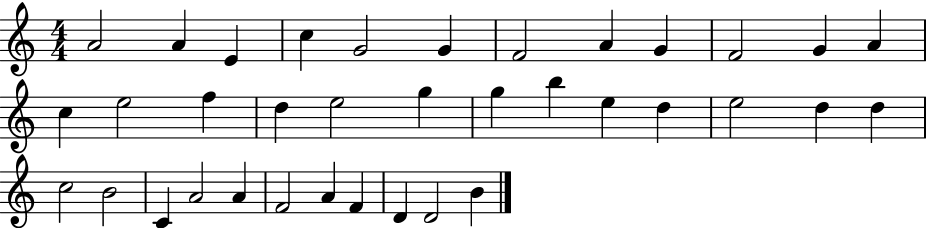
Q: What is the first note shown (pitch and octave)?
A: A4